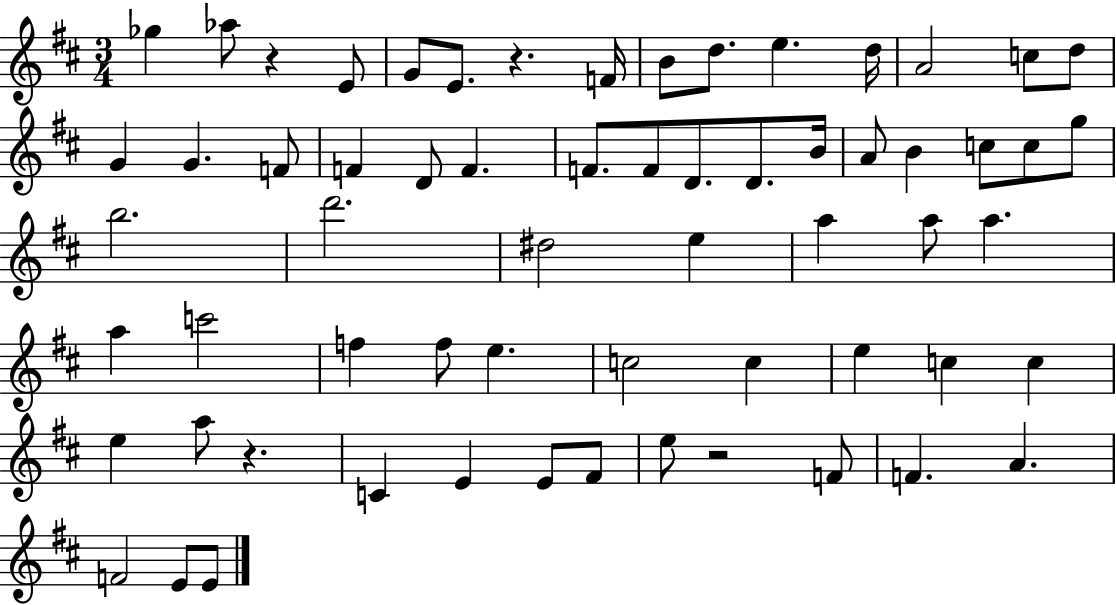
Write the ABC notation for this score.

X:1
T:
M:3/4
L:1/8
K:D
_g2 _a z2 E | G E3/2 z3 =F/2 | B d3/2 e3 d/2 | A4 =c d |
G2 G3 =F | =F2 D =F3 | =F3/2 =F D3/2 D3/2 B/2 | A B2 =c =c g |
b6 | d'6 | ^d4 e2 | a2 a a3 |
a2 =c'4 | =f2 =f e3 | =c4 =c2 | e2 =c2 =c2 |
e2 a z3 | =C2 E2 E F | e z4 =F | =F3 A3 |
=F4 E E |]